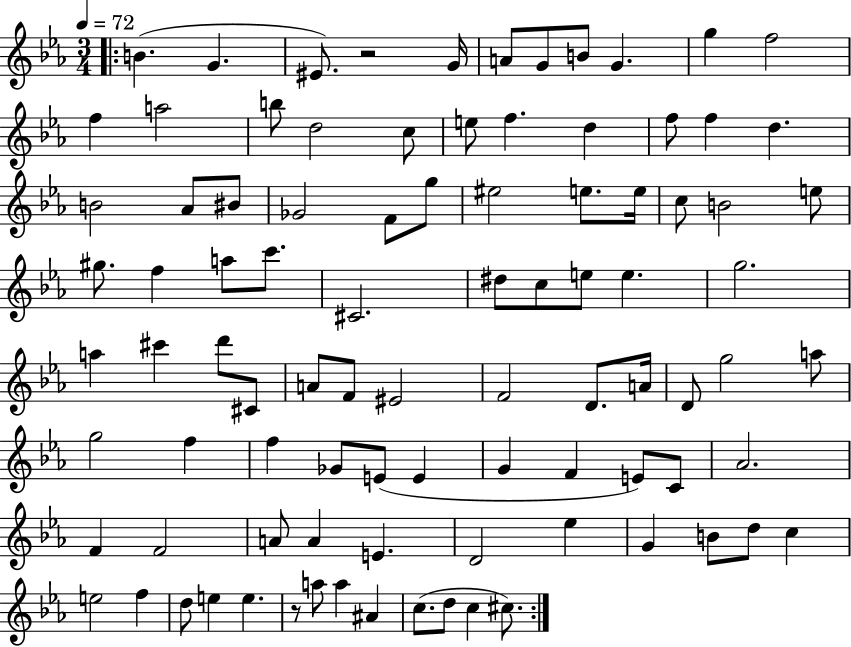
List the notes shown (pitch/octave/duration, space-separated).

B4/q. G4/q. E#4/e. R/h G4/s A4/e G4/e B4/e G4/q. G5/q F5/h F5/q A5/h B5/e D5/h C5/e E5/e F5/q. D5/q F5/e F5/q D5/q. B4/h Ab4/e B#4/e Gb4/h F4/e G5/e E#5/h E5/e. E5/s C5/e B4/h E5/e G#5/e. F5/q A5/e C6/e. C#4/h. D#5/e C5/e E5/e E5/q. G5/h. A5/q C#6/q D6/e C#4/e A4/e F4/e E#4/h F4/h D4/e. A4/s D4/e G5/h A5/e G5/h F5/q F5/q Gb4/e E4/e E4/q G4/q F4/q E4/e C4/e Ab4/h. F4/q F4/h A4/e A4/q E4/q. D4/h Eb5/q G4/q B4/e D5/e C5/q E5/h F5/q D5/e E5/q E5/q. R/e A5/e A5/q A#4/q C5/e. D5/e C5/q C#5/e.